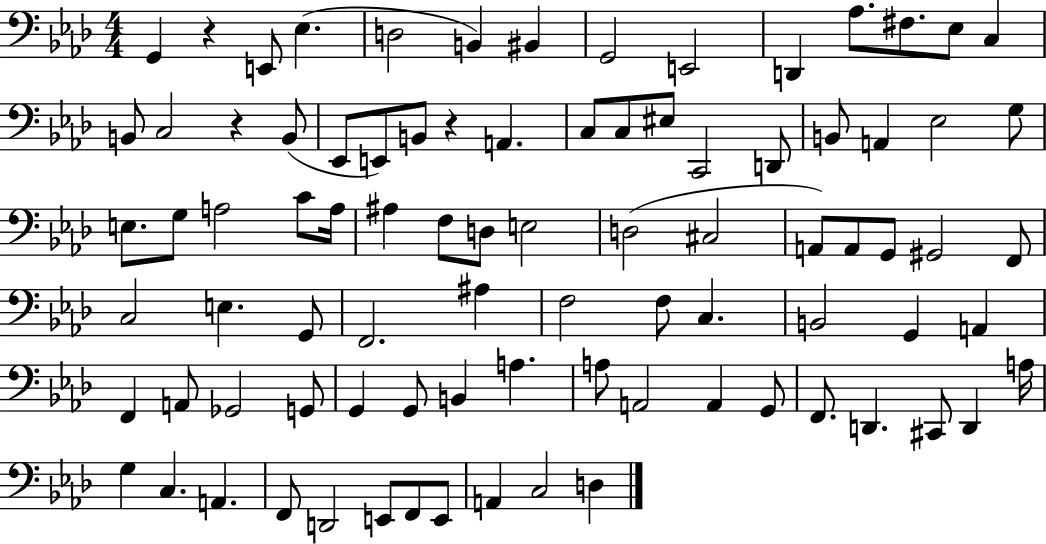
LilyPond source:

{
  \clef bass
  \numericTimeSignature
  \time 4/4
  \key aes \major
  g,4 r4 e,8 ees4.( | d2 b,4) bis,4 | g,2 e,2 | d,4 aes8. fis8. ees8 c4 | \break b,8 c2 r4 b,8( | ees,8 e,8) b,8 r4 a,4. | c8 c8 eis8 c,2 d,8 | b,8 a,4 ees2 g8 | \break e8. g8 a2 c'8 a16 | ais4 f8 d8 e2 | d2( cis2 | a,8) a,8 g,8 gis,2 f,8 | \break c2 e4. g,8 | f,2. ais4 | f2 f8 c4. | b,2 g,4 a,4 | \break f,4 a,8 ges,2 g,8 | g,4 g,8 b,4 a4. | a8 a,2 a,4 g,8 | f,8. d,4. cis,8 d,4 a16 | \break g4 c4. a,4. | f,8 d,2 e,8 f,8 e,8 | a,4 c2 d4 | \bar "|."
}